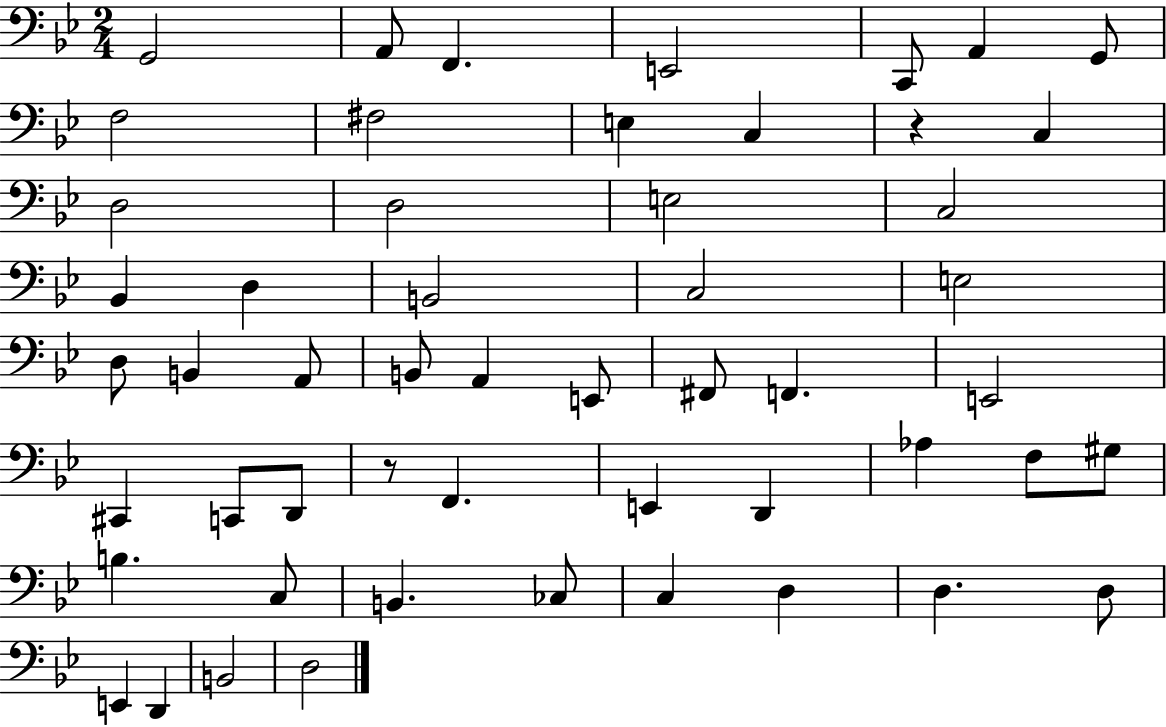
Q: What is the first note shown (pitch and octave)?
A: G2